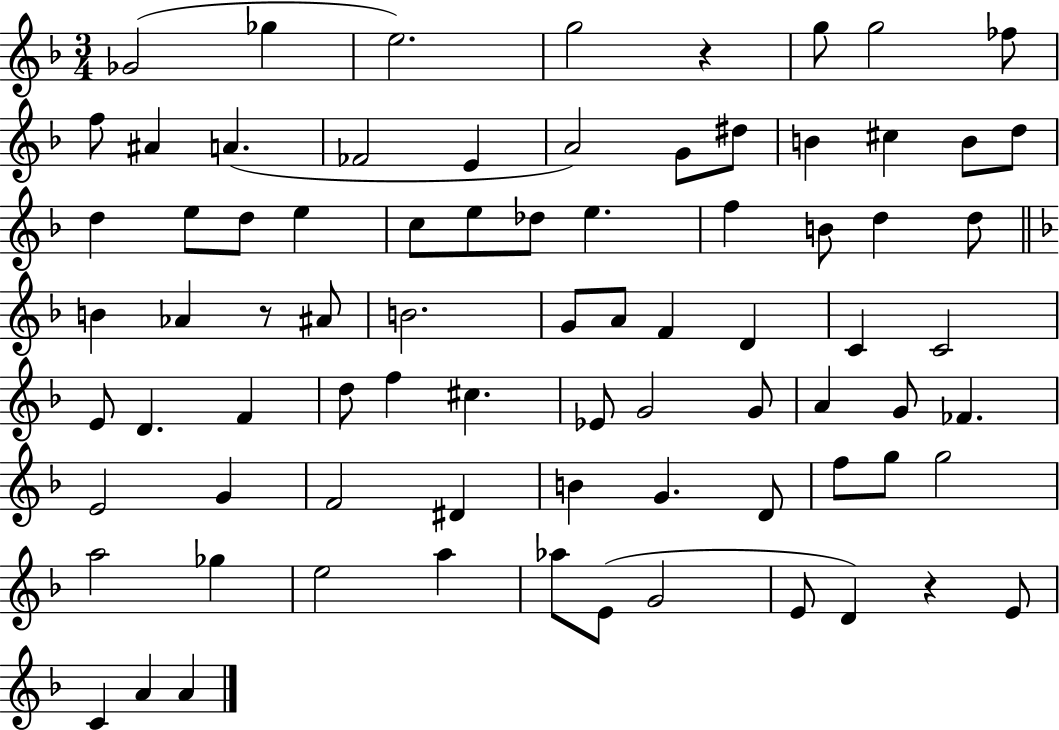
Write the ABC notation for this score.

X:1
T:
M:3/4
L:1/8
K:F
(_G4 _g2 | e6) | g4 z2 | g g4 _f |
f ^A2 (=A3 | _F4 E2 | A4) G ^d | =B2 ^c2 =B d |
d2 e d e2 | c e _d e3 | f2 =B d2 d ||
K:Dm
=B2 _A2 z ^A | =B6 | G A F2 D2 | C2 C4 |
E D3 F2 | d f2 ^c3 | _E G4 G | A2 G _F3 |
E4 G2 | F4 ^D2 | =B2 G3 D | f g g4 |
a4 _g2 | e4 a2 | _a (E G4 | E D2) z2 E |
C2 A2 A2 |]